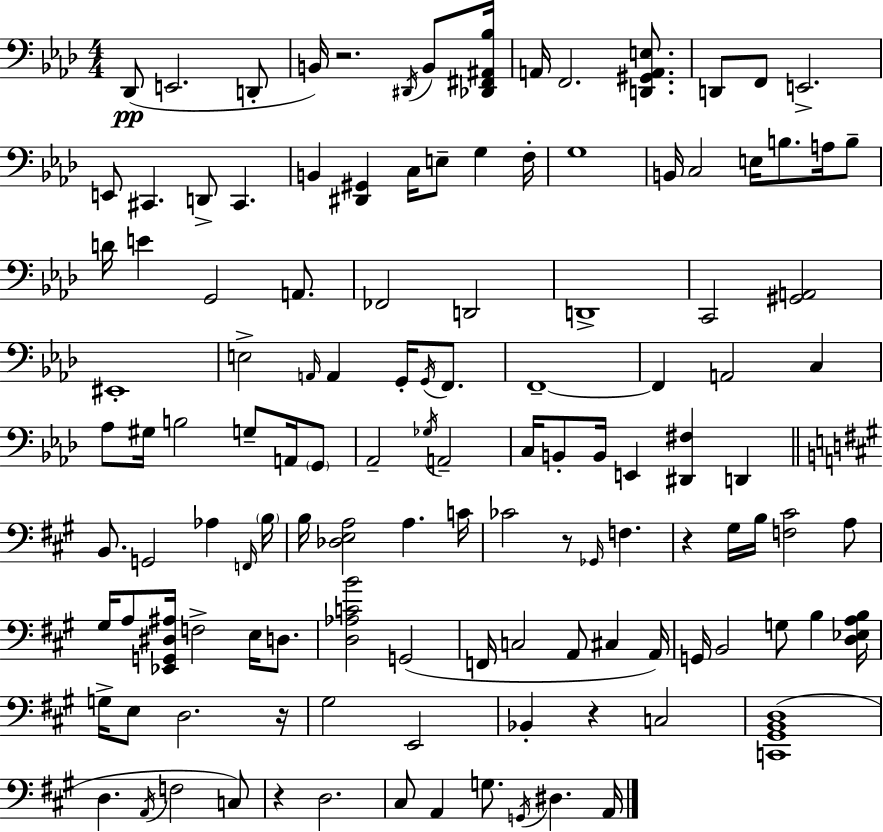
{
  \clef bass
  \numericTimeSignature
  \time 4/4
  \key f \minor
  des,8(\pp e,2. d,8-. | b,16) r2. \acciaccatura { dis,16 } b,8 <des, fis, ais, bes>16 | a,16 f,2. <d, gis, a, e>8. | d,8 f,8 e,2.-> | \break e,8 cis,4. d,8-> cis,4. | b,4 <dis, gis,>4 c16 e8-- g4 f16-. | g1 | b,16 c2 e16 b8. a16 b8-- | \break d'16 e'4 g,2 a,8. | fes,2 d,2 | d,1-> | c,2 <gis, a,>2 | \break eis,1-. | e2-> \grace { a,16 } a,4 g,16-. \acciaccatura { g,16 } f,8. | f,1--~ | f,4 a,2 c4 | \break aes8 gis16 b2 g8-- a,16 \parenthesize g,8 | aes,2-- \acciaccatura { ges16 } a,2-- | c16 b,8-. b,16 e,4 <dis, fis>4 d,4 | \bar "||" \break \key a \major b,8. g,2 aes4 \grace { f,16 } \parenthesize b16 | b16 <des e a>2 a4. c'16 | ces'2 r8 \grace { ges,16 } f4. | r4 gis16 b16 <f cis'>2 a8 | \break gis16 a8 <ees, g, dis ais>16 f2-> e16 d8. | <d aes c' b'>2 g,2( | f,16 c2 a,8 cis4 a,16) | g,16 b,2 g8 b4 <d ees a b>16 | \break g16-> e8 d2. r16 | gis2 e,2 | bes,4-. r4 c2 | <c, gis, b, d>1( | \break d4. \acciaccatura { a,16 } f2 c8) | r4 d2. | cis8 a,4 g8. \acciaccatura { g,16 } dis4. a,16 | \bar "|."
}